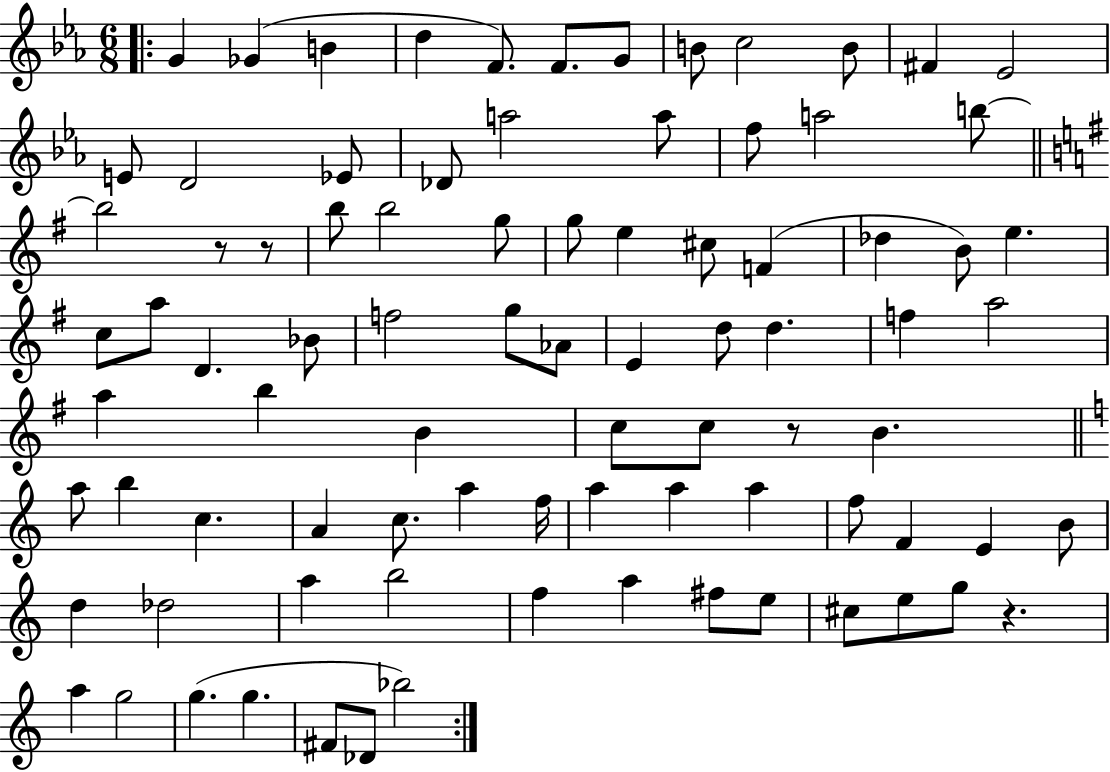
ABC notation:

X:1
T:
M:6/8
L:1/8
K:Eb
|: G2 (_G2 =B2 | d2 F3/2) F3/2 G | =B c4 =B | ^F2 E4 |
=E D4 _E | _D =a4 =a | f =a4 =b- ||
K:Em
b4 z z | b b4 g | g e2 ^c (=F2 | _d2 B) e3 |
c a D3 _B | =f4 g _A | E2 d d3 | =f2 a4 |
a2 b2 B2 | c c z B3 ||
K:C
a b2 c3 | A2 c3/2 a2 f/2 | a2 a2 a2 | f F2 E2 B |
d2 _d4 | a2 b4 | f2 a2 ^f e | ^c e g z3 |
a2 g4 | (g3 g3 | ^F _D _b4) :|